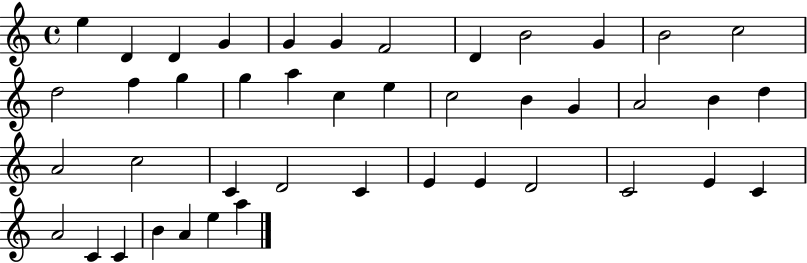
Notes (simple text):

E5/q D4/q D4/q G4/q G4/q G4/q F4/h D4/q B4/h G4/q B4/h C5/h D5/h F5/q G5/q G5/q A5/q C5/q E5/q C5/h B4/q G4/q A4/h B4/q D5/q A4/h C5/h C4/q D4/h C4/q E4/q E4/q D4/h C4/h E4/q C4/q A4/h C4/q C4/q B4/q A4/q E5/q A5/q